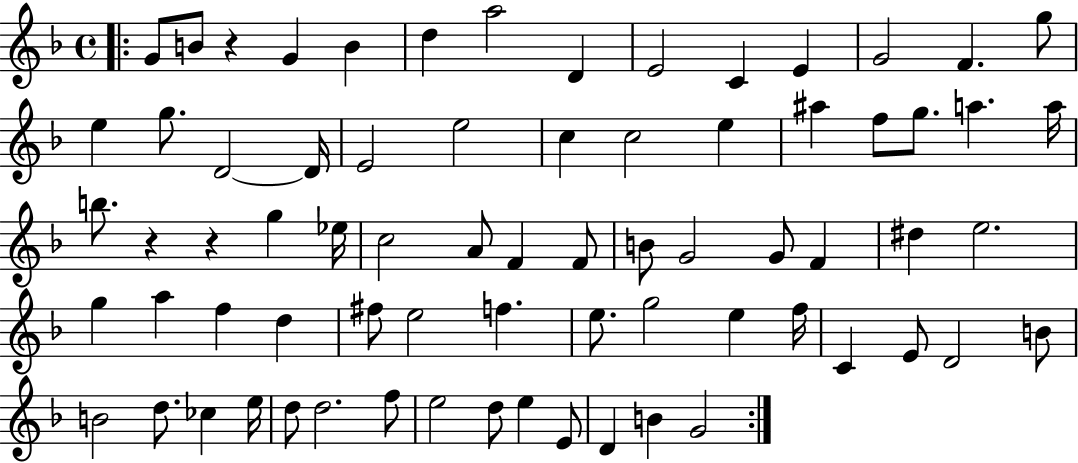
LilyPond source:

{
  \clef treble
  \time 4/4
  \defaultTimeSignature
  \key f \major
  \repeat volta 2 { \bar ".|:" g'8 b'8 r4 g'4 b'4 | d''4 a''2 d'4 | e'2 c'4 e'4 | g'2 f'4. g''8 | \break e''4 g''8. d'2~ d'16 | e'2 e''2 | c''4 c''2 e''4 | ais''4 f''8 g''8. a''4. a''16 | \break b''8. r4 r4 g''4 ees''16 | c''2 a'8 f'4 f'8 | b'8 g'2 g'8 f'4 | dis''4 e''2. | \break g''4 a''4 f''4 d''4 | fis''8 e''2 f''4. | e''8. g''2 e''4 f''16 | c'4 e'8 d'2 b'8 | \break b'2 d''8. ces''4 e''16 | d''8 d''2. f''8 | e''2 d''8 e''4 e'8 | d'4 b'4 g'2 | \break }
}